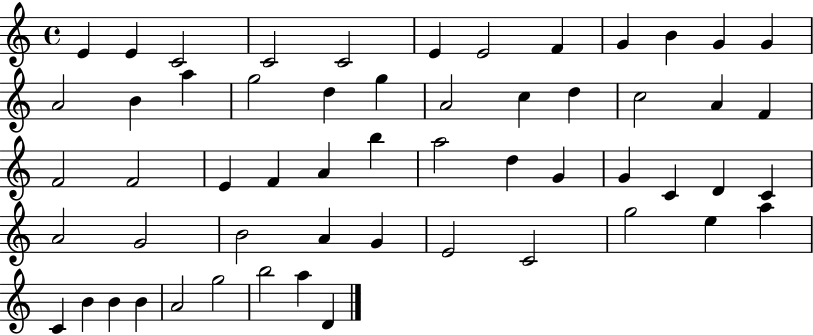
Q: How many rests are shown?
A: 0